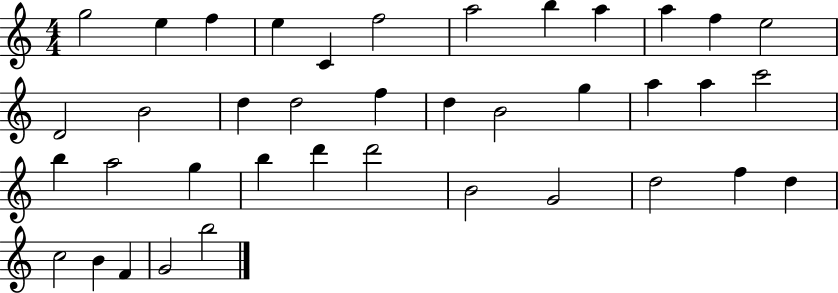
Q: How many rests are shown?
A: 0